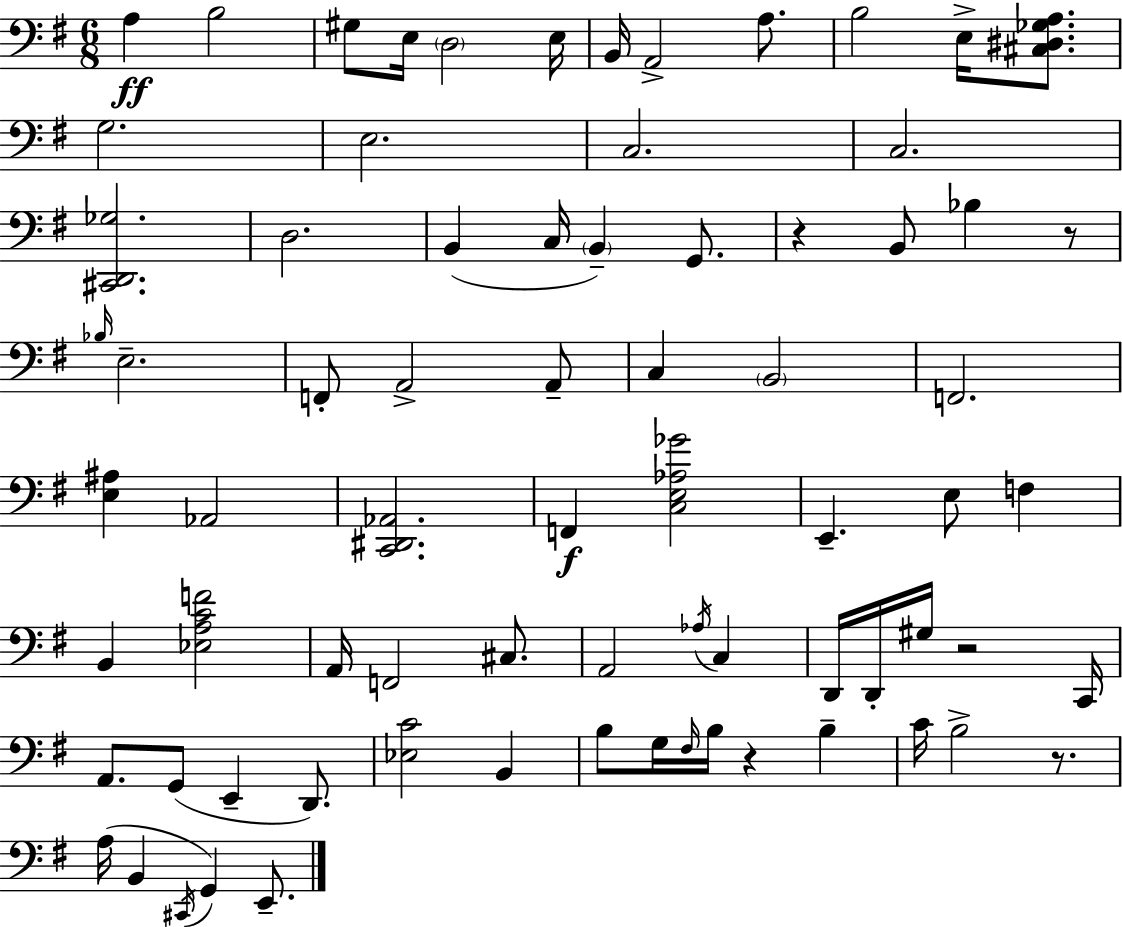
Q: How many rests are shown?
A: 5